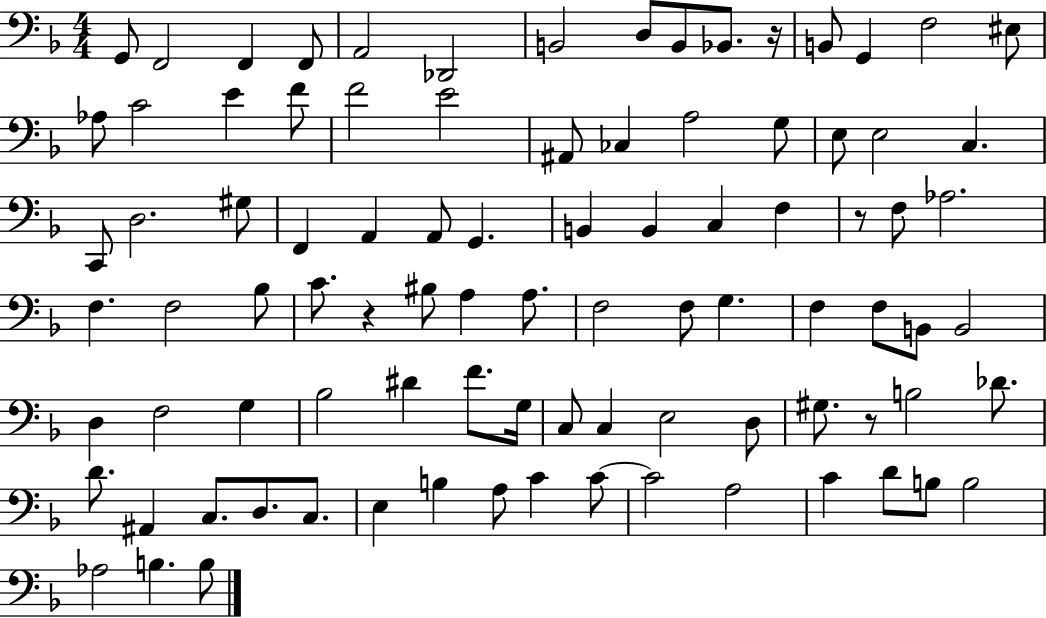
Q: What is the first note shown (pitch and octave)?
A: G2